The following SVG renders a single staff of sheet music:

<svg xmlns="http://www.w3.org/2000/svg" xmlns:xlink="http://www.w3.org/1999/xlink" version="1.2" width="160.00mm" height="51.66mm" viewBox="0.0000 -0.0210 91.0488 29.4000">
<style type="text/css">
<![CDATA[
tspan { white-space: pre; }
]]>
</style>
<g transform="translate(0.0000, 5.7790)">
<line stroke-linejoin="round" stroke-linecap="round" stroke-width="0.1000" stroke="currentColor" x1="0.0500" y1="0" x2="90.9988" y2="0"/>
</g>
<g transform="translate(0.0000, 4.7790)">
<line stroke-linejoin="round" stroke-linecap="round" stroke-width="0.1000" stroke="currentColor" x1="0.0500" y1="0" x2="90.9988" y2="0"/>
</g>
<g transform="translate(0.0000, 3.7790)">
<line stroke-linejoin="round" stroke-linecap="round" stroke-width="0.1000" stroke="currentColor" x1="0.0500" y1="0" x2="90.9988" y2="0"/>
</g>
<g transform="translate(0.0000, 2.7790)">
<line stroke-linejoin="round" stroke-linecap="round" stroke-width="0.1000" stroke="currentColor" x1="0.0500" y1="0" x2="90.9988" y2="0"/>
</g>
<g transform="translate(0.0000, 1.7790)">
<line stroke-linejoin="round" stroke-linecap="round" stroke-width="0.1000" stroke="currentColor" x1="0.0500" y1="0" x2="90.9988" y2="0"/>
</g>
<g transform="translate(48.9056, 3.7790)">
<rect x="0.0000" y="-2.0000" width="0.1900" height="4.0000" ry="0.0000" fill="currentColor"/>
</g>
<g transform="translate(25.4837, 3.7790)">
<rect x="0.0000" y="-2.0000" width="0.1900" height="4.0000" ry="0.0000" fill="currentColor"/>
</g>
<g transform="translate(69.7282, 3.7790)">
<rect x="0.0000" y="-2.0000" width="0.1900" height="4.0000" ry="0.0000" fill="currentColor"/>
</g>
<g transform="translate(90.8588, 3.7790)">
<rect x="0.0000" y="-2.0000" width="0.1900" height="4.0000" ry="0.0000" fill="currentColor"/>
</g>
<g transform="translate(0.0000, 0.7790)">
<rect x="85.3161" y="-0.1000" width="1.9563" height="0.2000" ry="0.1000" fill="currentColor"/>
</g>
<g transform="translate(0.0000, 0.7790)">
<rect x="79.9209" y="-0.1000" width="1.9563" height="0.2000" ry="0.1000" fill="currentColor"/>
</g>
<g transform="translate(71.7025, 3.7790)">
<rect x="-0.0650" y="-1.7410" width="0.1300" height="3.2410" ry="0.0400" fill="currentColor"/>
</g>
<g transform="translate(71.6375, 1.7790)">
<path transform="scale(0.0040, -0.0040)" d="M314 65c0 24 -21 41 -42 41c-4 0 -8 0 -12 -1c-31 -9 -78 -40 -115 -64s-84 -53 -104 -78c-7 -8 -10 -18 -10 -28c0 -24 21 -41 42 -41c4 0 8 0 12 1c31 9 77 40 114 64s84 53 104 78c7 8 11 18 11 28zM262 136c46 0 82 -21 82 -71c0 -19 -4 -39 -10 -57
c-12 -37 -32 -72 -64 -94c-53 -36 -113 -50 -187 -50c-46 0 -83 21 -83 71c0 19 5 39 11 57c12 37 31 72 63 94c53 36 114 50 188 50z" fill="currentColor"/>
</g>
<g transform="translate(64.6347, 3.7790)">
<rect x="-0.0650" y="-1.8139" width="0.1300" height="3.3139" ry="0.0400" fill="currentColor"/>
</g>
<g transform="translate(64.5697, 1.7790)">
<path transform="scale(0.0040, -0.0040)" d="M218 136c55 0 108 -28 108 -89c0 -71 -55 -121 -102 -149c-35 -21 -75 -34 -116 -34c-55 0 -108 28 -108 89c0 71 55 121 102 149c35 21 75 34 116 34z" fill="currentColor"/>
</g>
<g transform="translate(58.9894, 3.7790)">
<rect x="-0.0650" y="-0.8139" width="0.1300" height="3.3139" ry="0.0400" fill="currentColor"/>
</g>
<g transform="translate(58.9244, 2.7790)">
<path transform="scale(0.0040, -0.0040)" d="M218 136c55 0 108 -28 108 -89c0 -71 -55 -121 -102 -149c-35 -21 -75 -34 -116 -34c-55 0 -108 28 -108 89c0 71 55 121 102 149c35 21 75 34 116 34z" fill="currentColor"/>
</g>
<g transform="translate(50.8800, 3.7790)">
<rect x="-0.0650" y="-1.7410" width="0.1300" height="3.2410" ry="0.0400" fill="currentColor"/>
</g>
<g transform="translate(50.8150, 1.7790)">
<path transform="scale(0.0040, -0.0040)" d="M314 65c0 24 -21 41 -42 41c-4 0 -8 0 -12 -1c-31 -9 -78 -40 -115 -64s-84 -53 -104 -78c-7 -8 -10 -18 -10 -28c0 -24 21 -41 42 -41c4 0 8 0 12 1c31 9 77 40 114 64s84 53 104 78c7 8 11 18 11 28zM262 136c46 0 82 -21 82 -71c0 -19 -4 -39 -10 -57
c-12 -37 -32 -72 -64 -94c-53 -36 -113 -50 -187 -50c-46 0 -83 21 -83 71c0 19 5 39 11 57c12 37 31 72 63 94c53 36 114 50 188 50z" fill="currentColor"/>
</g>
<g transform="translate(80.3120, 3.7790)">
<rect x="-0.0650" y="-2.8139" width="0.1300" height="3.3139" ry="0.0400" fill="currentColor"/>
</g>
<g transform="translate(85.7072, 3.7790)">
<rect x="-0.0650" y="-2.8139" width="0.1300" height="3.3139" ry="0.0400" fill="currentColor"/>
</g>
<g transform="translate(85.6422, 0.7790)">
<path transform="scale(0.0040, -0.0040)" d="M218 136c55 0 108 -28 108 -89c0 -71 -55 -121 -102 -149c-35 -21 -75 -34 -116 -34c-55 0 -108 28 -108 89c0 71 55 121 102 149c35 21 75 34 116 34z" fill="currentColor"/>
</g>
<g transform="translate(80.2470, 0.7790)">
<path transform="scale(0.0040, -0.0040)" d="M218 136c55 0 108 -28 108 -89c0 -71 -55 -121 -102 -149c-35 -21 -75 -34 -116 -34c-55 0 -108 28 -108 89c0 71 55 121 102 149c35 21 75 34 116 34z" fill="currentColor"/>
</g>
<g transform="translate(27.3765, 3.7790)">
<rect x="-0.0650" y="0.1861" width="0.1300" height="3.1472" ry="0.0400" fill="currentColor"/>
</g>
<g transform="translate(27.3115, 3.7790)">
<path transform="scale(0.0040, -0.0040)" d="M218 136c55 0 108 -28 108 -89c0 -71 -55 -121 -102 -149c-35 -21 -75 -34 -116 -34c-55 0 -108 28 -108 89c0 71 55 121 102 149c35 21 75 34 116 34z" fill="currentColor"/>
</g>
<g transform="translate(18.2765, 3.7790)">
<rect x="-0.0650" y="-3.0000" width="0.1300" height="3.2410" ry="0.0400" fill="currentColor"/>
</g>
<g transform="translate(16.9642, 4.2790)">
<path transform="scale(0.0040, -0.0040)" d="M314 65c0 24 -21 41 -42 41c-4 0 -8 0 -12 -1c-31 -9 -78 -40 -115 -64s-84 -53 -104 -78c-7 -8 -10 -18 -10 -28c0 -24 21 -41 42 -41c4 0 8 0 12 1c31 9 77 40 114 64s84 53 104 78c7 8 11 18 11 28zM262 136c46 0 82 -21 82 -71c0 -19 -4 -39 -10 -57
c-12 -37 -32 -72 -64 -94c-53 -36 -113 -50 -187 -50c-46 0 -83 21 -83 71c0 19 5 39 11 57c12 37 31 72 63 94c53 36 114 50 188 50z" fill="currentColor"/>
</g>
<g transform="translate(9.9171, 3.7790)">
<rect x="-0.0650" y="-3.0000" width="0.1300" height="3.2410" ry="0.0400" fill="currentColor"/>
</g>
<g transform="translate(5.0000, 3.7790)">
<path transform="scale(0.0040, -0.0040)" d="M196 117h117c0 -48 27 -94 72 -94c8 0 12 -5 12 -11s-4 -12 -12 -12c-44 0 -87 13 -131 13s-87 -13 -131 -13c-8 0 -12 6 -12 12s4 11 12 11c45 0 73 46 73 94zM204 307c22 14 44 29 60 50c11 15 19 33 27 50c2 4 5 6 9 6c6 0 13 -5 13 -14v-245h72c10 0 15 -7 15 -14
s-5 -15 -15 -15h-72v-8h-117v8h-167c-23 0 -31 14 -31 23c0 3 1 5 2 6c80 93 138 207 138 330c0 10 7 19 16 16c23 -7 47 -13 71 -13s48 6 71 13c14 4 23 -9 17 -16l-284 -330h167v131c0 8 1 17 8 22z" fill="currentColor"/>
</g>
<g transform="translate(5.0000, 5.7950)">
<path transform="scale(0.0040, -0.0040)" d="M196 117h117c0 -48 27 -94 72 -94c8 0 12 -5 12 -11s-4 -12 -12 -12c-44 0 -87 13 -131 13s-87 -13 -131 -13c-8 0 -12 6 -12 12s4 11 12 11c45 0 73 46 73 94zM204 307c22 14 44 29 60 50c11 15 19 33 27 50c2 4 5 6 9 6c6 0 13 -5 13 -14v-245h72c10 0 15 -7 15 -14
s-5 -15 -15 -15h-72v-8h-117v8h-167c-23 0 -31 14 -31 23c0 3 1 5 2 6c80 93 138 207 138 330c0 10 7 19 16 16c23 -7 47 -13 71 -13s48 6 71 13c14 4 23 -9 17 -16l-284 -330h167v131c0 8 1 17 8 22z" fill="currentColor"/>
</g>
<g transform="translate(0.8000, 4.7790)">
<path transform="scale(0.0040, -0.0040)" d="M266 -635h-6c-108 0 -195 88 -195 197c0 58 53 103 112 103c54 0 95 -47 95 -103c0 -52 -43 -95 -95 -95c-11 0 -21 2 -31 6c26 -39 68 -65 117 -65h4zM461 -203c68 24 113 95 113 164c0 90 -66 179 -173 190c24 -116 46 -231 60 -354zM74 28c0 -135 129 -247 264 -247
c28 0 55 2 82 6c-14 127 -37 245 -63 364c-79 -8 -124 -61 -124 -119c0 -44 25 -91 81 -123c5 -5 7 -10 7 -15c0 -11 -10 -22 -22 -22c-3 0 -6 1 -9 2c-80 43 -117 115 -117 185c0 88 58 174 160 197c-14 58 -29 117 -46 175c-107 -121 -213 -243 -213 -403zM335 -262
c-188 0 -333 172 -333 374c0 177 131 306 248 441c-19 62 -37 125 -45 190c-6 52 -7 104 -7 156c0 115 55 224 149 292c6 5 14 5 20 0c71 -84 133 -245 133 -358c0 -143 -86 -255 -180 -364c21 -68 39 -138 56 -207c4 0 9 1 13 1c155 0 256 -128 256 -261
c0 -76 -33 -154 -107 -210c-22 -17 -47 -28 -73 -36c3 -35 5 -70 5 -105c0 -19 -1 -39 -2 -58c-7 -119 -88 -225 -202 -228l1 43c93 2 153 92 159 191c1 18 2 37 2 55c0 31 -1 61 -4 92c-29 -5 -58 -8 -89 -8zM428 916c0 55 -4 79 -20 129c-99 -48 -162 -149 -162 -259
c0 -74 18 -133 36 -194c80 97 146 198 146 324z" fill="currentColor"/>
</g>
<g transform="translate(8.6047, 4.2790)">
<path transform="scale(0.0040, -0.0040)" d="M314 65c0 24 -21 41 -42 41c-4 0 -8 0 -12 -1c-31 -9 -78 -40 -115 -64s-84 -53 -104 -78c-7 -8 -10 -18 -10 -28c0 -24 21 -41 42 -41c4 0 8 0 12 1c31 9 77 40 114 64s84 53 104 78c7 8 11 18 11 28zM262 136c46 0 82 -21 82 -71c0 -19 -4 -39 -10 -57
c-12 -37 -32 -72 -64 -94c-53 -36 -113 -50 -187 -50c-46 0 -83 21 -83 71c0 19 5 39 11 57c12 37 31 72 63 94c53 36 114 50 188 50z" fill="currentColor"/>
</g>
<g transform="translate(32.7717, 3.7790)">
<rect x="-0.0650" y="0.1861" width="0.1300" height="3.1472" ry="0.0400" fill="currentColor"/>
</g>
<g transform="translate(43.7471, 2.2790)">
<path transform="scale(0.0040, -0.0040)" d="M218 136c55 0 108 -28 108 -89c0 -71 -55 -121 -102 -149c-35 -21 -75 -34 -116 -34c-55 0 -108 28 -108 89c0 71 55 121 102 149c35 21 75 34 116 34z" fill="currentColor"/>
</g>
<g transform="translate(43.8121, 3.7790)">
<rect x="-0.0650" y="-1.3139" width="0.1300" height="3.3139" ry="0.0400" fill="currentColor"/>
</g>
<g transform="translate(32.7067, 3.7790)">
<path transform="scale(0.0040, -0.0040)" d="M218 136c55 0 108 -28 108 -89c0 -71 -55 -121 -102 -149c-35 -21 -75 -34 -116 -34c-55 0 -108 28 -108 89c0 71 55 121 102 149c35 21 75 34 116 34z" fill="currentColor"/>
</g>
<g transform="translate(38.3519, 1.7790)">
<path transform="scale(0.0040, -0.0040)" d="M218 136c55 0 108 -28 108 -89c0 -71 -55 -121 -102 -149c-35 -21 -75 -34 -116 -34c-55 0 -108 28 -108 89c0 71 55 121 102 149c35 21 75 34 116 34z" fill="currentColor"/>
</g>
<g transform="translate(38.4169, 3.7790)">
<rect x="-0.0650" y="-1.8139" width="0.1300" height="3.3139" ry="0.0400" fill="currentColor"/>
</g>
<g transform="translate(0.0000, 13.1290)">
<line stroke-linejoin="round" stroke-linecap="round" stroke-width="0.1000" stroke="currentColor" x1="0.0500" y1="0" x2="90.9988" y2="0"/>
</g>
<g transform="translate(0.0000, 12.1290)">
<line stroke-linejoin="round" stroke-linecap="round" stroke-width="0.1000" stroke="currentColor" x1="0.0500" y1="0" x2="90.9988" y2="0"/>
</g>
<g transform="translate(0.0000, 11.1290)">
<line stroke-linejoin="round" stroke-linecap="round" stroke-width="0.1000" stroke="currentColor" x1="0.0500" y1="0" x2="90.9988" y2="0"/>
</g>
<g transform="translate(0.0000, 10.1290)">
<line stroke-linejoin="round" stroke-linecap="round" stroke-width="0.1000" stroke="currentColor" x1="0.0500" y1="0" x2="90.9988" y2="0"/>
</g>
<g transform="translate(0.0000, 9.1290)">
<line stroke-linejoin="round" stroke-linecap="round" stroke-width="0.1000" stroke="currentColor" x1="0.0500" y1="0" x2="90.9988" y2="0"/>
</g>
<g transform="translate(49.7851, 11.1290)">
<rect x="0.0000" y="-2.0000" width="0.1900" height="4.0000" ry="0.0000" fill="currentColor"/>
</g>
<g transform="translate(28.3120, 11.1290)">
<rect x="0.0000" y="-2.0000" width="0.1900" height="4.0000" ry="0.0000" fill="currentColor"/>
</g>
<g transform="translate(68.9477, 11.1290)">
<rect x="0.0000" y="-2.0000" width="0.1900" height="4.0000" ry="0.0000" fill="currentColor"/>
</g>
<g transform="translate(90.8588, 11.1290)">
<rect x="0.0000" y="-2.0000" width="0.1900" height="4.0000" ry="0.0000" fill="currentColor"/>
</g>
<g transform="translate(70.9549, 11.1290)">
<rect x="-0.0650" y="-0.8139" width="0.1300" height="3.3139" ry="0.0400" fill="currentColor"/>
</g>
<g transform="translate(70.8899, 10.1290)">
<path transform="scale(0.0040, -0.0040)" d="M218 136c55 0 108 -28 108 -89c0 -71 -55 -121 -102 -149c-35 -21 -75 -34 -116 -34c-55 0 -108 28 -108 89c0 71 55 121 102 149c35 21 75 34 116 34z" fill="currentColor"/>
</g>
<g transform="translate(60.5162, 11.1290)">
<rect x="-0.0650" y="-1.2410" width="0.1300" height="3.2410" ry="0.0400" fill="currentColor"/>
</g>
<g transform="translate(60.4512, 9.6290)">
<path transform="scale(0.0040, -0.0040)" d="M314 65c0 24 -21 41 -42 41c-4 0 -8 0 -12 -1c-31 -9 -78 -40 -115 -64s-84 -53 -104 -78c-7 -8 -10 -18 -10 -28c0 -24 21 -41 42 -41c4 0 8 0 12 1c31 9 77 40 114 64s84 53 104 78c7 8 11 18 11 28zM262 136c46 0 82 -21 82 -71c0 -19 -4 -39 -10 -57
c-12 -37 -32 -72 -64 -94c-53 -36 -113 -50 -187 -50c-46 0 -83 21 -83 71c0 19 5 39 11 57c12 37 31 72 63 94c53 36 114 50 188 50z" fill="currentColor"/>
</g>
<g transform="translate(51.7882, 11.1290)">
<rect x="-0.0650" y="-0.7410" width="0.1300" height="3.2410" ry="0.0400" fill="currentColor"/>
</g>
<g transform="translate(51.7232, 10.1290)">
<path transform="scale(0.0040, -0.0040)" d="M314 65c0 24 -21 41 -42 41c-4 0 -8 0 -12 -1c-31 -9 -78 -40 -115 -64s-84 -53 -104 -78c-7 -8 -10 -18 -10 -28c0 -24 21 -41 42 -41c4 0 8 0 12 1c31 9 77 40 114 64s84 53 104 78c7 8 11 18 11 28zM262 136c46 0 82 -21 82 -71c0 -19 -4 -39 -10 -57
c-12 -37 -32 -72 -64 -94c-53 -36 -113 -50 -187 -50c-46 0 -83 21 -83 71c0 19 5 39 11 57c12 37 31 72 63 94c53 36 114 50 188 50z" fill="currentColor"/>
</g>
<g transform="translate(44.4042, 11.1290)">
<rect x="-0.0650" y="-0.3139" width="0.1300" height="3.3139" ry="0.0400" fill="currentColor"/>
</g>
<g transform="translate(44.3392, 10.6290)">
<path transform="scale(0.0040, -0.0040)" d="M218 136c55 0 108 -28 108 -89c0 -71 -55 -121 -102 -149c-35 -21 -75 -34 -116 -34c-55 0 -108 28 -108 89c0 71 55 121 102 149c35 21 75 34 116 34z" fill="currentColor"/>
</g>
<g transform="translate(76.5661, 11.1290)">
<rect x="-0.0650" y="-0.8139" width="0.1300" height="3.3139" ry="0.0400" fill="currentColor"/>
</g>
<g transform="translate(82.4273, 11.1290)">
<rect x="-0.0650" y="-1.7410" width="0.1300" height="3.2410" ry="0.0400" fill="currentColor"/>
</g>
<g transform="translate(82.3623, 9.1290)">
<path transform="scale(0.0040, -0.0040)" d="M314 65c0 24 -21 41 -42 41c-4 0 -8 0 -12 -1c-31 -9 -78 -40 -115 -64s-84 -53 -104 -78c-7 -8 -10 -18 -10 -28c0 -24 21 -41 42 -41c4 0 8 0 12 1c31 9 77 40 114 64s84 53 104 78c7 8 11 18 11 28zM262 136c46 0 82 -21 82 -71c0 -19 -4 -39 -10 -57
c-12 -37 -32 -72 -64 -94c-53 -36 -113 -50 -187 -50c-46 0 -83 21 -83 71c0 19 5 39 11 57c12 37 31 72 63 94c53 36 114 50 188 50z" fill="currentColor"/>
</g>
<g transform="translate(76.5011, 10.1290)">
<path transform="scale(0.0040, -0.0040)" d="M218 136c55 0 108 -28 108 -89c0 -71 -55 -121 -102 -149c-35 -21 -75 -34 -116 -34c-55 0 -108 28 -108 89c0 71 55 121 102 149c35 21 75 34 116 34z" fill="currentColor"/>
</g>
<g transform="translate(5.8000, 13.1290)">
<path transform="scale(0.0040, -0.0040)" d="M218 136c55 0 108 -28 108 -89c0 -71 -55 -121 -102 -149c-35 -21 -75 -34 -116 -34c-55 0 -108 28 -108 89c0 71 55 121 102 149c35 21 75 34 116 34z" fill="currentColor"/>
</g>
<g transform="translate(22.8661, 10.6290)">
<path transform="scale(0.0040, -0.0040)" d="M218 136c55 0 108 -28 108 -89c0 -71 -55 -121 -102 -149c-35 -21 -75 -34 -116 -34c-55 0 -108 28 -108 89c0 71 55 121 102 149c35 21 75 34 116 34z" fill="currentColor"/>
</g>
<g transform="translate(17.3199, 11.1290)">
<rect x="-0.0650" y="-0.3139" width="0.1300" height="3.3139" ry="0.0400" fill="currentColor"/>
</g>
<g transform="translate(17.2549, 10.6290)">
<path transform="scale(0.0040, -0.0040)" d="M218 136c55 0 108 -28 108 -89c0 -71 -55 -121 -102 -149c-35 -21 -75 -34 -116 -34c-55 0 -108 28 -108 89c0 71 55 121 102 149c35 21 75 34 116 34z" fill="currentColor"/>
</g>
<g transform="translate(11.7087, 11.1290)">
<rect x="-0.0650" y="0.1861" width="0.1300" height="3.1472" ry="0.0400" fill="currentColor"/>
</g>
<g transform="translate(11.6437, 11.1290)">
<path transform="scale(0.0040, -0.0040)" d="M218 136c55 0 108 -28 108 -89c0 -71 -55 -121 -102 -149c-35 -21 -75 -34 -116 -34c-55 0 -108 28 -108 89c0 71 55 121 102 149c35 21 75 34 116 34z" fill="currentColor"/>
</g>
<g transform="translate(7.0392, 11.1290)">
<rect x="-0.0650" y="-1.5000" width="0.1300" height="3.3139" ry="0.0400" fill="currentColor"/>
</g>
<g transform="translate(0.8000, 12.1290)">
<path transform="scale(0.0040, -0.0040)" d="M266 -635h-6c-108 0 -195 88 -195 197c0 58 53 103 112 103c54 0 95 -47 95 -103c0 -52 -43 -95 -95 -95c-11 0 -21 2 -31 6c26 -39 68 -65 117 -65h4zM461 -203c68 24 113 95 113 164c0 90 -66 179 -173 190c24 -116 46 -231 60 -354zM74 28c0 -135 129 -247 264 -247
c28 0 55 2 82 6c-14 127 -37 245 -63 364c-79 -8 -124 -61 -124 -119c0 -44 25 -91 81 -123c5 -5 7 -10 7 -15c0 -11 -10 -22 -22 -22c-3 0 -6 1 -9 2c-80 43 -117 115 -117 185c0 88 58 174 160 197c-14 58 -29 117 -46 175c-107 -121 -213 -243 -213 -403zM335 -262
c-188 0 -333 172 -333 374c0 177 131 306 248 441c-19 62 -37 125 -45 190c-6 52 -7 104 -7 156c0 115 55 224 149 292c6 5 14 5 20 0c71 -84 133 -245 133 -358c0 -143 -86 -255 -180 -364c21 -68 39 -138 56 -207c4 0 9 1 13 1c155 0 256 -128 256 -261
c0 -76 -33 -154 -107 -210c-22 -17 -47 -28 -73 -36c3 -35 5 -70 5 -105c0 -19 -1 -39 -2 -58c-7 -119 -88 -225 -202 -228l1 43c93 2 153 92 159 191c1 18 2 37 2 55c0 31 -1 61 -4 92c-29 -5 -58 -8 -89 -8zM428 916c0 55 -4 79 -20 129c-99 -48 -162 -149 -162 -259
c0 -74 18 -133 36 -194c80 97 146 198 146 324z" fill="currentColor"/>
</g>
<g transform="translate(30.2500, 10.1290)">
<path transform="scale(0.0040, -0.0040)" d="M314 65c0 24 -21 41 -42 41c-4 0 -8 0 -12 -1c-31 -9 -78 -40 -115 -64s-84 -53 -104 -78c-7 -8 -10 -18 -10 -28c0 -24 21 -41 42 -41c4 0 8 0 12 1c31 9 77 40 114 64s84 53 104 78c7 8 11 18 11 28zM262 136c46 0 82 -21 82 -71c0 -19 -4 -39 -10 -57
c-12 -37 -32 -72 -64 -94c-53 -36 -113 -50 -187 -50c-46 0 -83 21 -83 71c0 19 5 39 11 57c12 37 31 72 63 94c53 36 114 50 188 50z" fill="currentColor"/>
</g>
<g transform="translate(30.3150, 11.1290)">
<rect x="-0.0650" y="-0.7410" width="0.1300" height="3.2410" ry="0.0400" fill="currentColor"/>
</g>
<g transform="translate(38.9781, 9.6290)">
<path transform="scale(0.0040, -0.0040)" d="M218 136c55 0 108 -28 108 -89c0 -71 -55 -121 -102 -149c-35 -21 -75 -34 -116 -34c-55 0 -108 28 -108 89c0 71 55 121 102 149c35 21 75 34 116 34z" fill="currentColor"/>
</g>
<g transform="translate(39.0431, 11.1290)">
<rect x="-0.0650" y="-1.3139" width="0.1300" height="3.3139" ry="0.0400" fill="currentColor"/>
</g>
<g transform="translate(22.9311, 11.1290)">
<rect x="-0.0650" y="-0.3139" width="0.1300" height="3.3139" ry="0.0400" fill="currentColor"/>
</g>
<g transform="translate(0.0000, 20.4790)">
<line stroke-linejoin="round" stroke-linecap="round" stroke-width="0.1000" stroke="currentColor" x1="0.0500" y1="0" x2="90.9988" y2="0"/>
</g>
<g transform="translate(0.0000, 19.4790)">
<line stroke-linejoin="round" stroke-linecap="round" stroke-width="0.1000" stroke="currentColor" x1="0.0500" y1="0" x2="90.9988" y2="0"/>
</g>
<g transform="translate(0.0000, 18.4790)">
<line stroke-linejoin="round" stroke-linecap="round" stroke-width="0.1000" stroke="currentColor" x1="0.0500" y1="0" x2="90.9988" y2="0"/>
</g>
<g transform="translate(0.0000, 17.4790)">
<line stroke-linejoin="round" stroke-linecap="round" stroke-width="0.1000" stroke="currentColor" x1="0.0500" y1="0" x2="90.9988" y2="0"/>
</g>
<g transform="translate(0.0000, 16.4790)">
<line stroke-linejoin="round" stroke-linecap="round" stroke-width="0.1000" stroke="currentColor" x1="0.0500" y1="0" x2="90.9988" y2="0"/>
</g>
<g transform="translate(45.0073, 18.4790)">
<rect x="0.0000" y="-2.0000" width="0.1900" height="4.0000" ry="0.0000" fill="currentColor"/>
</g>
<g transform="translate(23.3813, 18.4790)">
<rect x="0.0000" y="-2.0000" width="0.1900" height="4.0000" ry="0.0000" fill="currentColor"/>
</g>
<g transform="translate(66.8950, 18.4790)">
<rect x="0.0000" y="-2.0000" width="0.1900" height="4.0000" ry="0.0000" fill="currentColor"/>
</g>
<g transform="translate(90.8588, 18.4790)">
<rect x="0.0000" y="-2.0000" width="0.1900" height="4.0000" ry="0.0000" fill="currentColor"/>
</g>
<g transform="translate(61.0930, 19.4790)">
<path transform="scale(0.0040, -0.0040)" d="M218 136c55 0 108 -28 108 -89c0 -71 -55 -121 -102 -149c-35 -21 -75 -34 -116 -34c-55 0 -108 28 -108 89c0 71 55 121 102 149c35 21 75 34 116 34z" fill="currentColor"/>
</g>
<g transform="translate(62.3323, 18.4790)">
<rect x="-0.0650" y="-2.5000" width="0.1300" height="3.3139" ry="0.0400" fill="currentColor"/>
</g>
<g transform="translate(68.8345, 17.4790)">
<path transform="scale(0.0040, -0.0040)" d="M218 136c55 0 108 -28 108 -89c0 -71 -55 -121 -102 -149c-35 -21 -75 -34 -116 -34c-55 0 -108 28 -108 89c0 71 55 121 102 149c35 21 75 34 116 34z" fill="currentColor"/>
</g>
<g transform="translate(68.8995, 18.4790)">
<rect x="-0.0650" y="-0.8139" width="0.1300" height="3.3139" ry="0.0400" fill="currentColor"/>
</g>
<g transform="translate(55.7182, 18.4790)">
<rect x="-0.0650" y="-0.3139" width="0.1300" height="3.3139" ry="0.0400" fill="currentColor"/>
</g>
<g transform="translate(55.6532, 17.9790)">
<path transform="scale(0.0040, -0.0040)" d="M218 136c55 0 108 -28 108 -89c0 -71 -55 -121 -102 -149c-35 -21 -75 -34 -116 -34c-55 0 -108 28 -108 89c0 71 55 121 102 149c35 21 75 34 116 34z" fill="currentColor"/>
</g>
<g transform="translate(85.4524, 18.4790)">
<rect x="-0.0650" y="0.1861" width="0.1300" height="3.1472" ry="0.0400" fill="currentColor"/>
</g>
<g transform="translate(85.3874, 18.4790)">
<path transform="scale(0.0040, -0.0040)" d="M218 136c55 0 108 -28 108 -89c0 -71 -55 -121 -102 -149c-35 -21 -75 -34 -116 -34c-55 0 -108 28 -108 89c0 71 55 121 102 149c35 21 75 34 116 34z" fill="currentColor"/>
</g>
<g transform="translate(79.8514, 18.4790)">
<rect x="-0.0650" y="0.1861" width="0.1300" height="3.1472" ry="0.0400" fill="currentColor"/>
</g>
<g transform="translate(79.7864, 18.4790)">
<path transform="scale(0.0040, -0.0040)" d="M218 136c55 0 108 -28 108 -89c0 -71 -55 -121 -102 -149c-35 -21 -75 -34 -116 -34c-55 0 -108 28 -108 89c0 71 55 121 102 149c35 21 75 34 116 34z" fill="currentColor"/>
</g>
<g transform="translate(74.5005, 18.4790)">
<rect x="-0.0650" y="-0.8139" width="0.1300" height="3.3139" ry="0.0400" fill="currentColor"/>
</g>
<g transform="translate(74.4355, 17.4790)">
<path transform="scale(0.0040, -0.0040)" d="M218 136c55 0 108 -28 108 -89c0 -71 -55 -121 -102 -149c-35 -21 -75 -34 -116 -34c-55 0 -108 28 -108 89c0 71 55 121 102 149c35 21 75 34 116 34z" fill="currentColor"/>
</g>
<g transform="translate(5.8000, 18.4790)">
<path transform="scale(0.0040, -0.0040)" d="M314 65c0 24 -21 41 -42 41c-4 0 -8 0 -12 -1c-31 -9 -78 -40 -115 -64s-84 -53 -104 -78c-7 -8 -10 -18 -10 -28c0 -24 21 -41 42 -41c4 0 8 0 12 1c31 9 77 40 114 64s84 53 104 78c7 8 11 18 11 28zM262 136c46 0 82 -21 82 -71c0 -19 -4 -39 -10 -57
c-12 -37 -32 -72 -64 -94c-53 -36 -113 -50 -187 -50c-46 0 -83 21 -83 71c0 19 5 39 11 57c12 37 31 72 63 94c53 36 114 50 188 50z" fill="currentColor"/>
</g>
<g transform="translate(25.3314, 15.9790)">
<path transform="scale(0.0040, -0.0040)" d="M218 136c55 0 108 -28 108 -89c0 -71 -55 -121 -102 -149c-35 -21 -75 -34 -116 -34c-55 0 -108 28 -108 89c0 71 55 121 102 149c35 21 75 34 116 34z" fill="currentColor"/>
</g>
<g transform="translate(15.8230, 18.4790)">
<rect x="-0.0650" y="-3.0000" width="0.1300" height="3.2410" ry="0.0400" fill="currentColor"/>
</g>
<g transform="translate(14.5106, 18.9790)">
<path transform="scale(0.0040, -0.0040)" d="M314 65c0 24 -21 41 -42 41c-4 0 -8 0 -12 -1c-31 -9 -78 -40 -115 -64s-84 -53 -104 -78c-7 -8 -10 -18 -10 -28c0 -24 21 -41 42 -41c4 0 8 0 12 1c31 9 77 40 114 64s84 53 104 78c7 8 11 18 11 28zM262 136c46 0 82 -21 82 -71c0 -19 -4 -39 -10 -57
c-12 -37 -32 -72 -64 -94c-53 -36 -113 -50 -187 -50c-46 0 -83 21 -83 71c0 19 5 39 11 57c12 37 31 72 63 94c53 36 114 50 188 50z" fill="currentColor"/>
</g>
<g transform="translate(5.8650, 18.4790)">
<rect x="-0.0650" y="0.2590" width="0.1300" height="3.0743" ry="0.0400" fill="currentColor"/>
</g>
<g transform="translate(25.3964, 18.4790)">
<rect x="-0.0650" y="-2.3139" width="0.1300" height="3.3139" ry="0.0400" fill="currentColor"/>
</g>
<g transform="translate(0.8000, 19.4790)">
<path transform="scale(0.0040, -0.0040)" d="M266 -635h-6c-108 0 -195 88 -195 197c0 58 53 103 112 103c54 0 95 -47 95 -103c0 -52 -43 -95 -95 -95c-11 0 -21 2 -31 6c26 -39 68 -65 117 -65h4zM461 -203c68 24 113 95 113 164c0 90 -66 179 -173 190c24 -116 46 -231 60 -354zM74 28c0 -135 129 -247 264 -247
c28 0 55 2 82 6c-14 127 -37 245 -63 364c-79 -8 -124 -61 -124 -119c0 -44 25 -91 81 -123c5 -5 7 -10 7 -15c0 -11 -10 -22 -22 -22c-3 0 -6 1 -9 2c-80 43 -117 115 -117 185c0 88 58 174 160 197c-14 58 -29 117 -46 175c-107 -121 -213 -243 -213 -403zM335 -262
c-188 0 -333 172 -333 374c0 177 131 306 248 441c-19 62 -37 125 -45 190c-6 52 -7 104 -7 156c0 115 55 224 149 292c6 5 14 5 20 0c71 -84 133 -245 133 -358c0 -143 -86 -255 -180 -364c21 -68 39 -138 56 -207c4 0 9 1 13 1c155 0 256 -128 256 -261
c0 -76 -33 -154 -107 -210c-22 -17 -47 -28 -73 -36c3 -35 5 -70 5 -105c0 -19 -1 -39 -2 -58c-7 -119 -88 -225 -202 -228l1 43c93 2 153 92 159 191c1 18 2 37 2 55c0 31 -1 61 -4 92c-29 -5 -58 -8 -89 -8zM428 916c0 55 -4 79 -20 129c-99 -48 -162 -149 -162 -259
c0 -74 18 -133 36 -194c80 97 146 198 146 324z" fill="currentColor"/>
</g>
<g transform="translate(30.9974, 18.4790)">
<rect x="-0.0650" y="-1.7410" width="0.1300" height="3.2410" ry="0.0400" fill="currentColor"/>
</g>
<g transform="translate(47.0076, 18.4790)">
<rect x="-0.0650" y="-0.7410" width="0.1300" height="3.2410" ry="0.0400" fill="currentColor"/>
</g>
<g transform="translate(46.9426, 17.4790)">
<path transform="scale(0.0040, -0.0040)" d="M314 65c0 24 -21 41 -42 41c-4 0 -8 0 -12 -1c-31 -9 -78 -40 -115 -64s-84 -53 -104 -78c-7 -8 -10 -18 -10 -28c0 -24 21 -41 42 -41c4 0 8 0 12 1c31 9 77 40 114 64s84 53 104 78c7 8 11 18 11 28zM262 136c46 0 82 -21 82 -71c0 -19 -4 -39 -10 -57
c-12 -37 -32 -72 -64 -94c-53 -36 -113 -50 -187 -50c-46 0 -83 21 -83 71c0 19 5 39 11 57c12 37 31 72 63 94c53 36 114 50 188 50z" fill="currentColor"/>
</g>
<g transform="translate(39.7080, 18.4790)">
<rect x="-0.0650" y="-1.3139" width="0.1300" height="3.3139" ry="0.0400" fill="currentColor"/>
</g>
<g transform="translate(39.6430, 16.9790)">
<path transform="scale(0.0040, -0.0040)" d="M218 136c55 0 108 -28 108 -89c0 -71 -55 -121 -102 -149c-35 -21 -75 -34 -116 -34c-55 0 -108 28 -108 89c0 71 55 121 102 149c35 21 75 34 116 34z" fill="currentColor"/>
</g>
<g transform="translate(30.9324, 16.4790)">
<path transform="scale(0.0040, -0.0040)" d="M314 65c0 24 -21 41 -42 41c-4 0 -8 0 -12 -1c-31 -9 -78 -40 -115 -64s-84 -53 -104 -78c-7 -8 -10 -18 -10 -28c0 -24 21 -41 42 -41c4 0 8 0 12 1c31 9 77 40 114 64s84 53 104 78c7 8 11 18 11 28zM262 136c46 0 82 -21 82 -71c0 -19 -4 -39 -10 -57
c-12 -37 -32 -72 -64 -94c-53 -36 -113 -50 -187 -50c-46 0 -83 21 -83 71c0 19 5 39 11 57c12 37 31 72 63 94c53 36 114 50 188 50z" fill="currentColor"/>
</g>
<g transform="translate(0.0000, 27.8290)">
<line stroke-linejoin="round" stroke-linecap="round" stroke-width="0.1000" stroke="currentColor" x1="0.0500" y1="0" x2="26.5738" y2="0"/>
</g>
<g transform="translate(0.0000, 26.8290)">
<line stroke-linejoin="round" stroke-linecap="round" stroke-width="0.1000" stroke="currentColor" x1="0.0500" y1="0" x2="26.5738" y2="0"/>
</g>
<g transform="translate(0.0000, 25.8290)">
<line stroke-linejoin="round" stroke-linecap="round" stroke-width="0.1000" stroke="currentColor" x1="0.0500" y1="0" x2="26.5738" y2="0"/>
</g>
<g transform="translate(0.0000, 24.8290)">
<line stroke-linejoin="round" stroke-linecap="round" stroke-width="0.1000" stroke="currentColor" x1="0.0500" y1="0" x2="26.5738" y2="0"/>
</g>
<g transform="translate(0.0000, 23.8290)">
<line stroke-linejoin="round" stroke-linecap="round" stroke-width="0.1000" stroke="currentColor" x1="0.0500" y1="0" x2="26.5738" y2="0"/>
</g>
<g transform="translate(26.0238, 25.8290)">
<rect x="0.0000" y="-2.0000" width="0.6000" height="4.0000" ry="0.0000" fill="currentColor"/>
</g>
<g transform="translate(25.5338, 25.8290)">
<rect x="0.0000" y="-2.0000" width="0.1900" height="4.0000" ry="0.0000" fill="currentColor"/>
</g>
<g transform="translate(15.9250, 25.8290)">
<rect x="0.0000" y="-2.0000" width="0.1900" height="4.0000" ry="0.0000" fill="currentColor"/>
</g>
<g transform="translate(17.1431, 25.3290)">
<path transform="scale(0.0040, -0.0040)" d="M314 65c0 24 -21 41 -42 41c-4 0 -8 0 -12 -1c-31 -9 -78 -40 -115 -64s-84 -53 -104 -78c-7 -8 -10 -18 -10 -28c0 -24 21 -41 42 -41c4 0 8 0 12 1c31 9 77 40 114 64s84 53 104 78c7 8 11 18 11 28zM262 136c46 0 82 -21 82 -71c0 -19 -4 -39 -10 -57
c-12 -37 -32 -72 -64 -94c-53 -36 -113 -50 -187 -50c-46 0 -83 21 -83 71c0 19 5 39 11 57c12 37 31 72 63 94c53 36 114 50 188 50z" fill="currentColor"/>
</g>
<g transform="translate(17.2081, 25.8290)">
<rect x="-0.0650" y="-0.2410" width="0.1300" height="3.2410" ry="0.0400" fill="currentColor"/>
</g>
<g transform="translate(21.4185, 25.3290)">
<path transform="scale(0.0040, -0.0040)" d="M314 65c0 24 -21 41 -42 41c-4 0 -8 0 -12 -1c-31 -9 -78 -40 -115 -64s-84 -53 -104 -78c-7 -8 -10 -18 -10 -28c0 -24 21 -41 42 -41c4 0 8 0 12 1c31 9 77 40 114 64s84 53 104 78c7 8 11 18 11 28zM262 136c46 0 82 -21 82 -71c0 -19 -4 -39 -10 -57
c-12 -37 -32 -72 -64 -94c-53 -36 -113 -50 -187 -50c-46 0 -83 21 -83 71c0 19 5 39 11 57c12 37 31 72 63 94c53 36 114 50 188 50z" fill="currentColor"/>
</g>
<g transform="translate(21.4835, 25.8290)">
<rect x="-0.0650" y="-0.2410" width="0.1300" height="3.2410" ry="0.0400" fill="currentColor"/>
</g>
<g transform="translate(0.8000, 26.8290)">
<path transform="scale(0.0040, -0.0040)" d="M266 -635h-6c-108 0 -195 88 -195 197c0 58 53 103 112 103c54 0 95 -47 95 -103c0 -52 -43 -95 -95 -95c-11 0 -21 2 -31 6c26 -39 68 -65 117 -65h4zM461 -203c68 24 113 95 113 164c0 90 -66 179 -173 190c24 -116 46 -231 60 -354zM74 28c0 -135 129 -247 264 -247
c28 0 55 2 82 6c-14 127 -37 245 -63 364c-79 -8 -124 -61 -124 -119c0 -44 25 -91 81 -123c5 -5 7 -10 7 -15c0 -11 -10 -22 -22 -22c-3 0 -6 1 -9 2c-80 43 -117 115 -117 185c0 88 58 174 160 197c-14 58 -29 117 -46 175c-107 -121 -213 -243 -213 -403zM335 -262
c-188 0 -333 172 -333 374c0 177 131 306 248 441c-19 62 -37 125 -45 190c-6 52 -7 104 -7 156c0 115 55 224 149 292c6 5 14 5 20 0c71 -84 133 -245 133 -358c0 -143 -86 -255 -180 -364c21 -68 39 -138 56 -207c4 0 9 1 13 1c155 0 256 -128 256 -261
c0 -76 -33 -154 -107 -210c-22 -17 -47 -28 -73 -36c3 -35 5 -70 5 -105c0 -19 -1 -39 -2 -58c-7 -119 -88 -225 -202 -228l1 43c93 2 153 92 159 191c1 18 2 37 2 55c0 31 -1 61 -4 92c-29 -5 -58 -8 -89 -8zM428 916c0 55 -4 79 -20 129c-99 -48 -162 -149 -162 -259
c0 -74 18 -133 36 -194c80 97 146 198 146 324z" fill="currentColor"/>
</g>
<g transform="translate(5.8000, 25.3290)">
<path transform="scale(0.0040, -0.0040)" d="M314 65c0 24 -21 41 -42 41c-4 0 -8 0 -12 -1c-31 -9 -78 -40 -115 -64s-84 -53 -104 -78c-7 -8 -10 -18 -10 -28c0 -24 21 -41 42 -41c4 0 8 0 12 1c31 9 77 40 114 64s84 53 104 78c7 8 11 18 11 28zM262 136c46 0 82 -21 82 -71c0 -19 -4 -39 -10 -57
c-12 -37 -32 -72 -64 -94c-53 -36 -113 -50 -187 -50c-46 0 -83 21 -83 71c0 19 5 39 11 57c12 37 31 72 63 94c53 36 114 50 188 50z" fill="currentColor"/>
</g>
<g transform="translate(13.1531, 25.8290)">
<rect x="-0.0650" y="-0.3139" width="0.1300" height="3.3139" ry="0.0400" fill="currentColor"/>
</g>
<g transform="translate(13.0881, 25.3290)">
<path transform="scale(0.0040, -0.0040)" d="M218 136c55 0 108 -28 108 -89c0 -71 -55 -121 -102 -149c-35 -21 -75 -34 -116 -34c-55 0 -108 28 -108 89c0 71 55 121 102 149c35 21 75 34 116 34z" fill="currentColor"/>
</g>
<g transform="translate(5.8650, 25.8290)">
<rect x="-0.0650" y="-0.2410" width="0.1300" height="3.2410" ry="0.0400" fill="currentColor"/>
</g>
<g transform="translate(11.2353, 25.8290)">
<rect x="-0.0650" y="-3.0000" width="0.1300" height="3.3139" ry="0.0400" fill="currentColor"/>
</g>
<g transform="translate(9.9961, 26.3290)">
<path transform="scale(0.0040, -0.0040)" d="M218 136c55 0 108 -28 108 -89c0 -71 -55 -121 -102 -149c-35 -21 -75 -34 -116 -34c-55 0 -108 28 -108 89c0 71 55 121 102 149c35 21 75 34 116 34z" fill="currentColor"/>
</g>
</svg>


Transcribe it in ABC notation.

X:1
T:
M:4/4
L:1/8
K:C
A4 A4 | B2 B2 f2 e2 | f4 d2 f2 | f4 a2 a2 |
E2 B2 c2 c2 | d4 e2 c2 | d4 e4 | d2 d2 f4 |
B4 A4 | g2 f4 e2 | d4 c2 G2 | d2 d2 B2 B2 |
c4 A2 c2 | c4 c4 |]